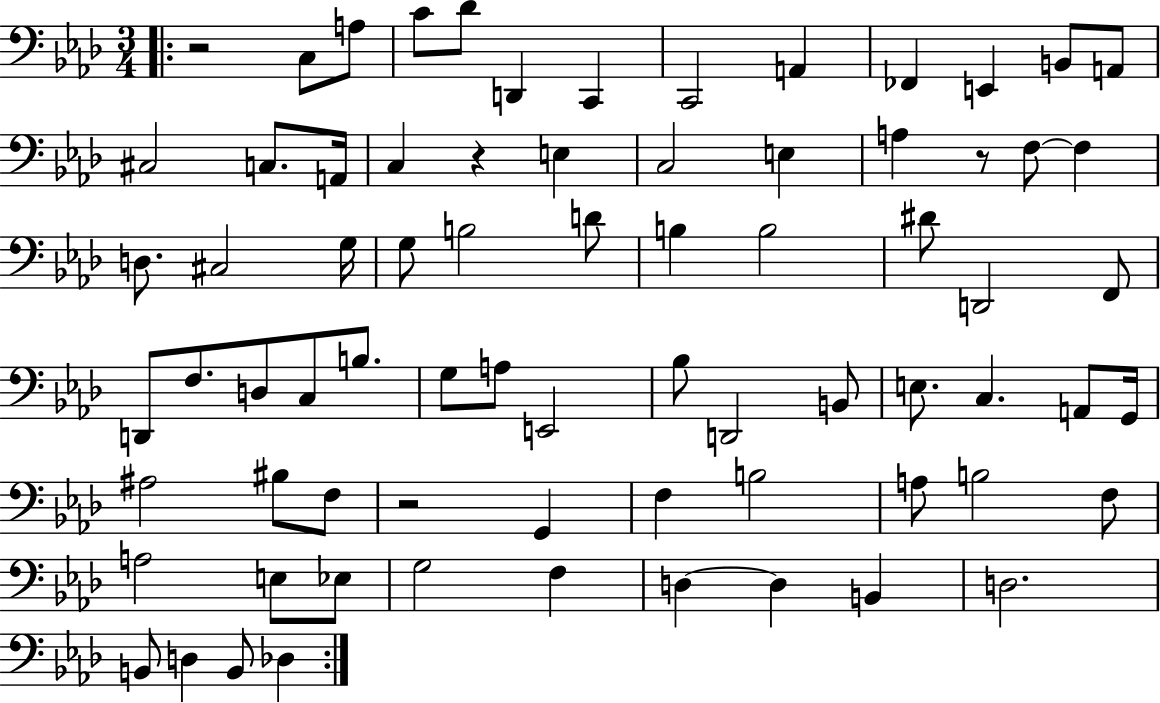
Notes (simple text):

R/h C3/e A3/e C4/e Db4/e D2/q C2/q C2/h A2/q Fb2/q E2/q B2/e A2/e C#3/h C3/e. A2/s C3/q R/q E3/q C3/h E3/q A3/q R/e F3/e F3/q D3/e. C#3/h G3/s G3/e B3/h D4/e B3/q B3/h D#4/e D2/h F2/e D2/e F3/e. D3/e C3/e B3/e. G3/e A3/e E2/h Bb3/e D2/h B2/e E3/e. C3/q. A2/e G2/s A#3/h B#3/e F3/e R/h G2/q F3/q B3/h A3/e B3/h F3/e A3/h E3/e Eb3/e G3/h F3/q D3/q D3/q B2/q D3/h. B2/e D3/q B2/e Db3/q